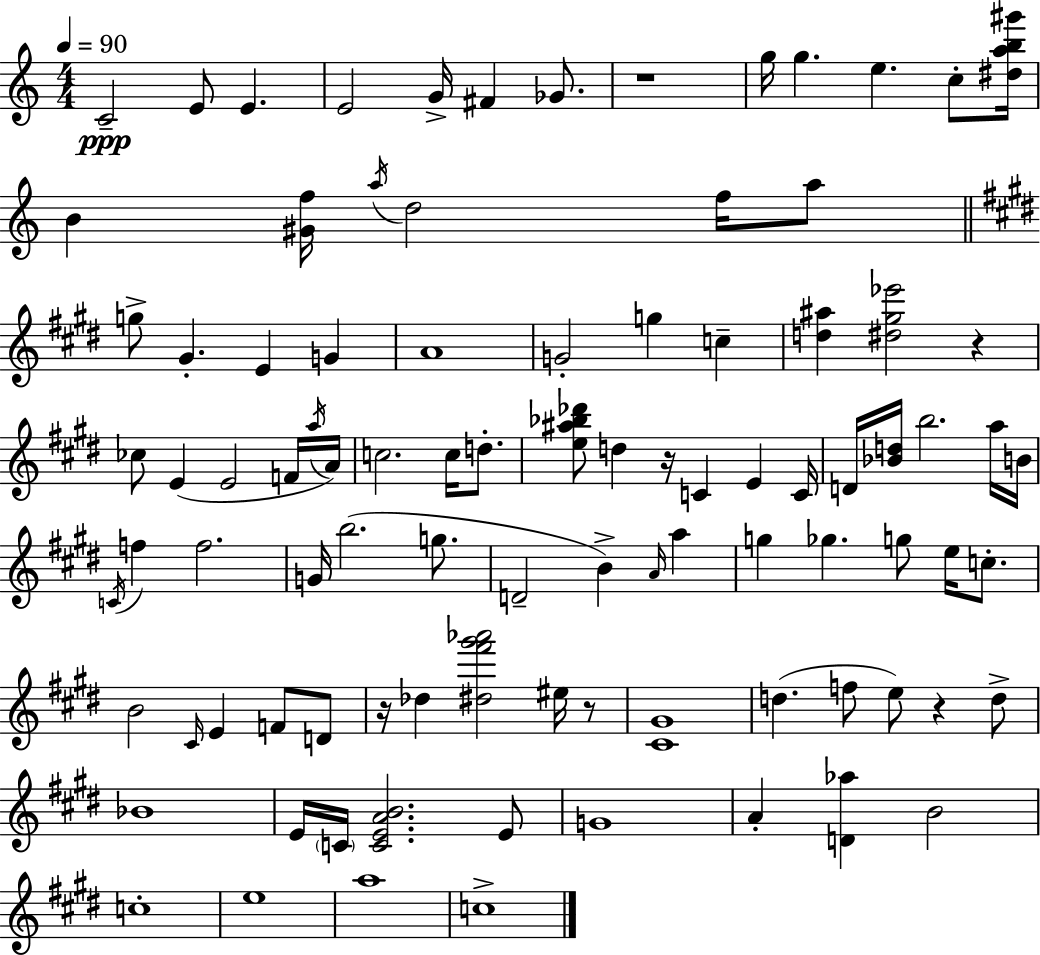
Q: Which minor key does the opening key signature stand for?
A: A minor